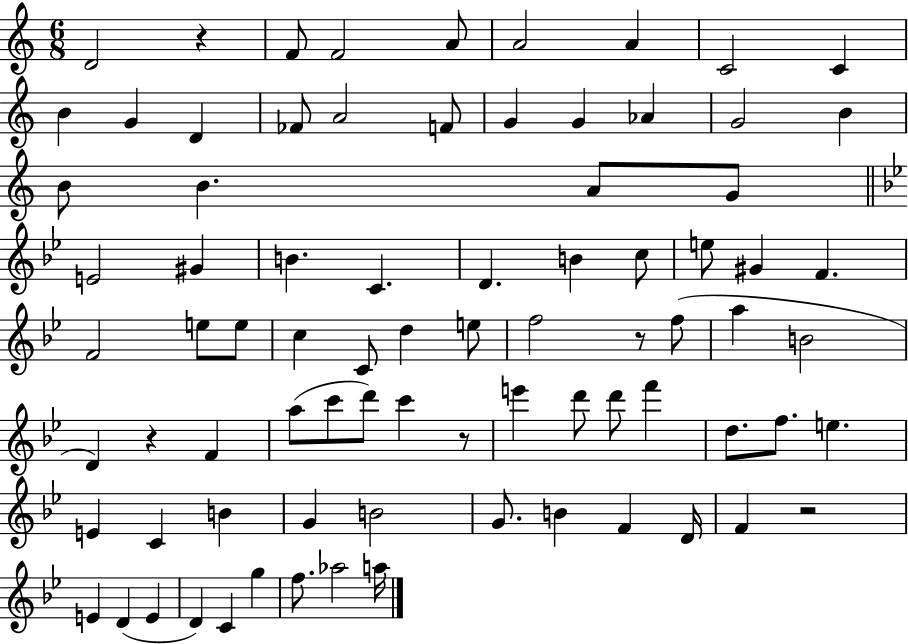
{
  \clef treble
  \numericTimeSignature
  \time 6/8
  \key c \major
  d'2 r4 | f'8 f'2 a'8 | a'2 a'4 | c'2 c'4 | \break b'4 g'4 d'4 | fes'8 a'2 f'8 | g'4 g'4 aes'4 | g'2 b'4 | \break b'8 b'4. a'8 g'8 | \bar "||" \break \key bes \major e'2 gis'4 | b'4. c'4. | d'4. b'4 c''8 | e''8 gis'4 f'4. | \break f'2 e''8 e''8 | c''4 c'8 d''4 e''8 | f''2 r8 f''8( | a''4 b'2 | \break d'4) r4 f'4 | a''8( c'''8 d'''8) c'''4 r8 | e'''4 d'''8 d'''8 f'''4 | d''8. f''8. e''4. | \break e'4 c'4 b'4 | g'4 b'2 | g'8. b'4 f'4 d'16 | f'4 r2 | \break e'4 d'4( e'4 | d'4) c'4 g''4 | f''8. aes''2 a''16 | \bar "|."
}